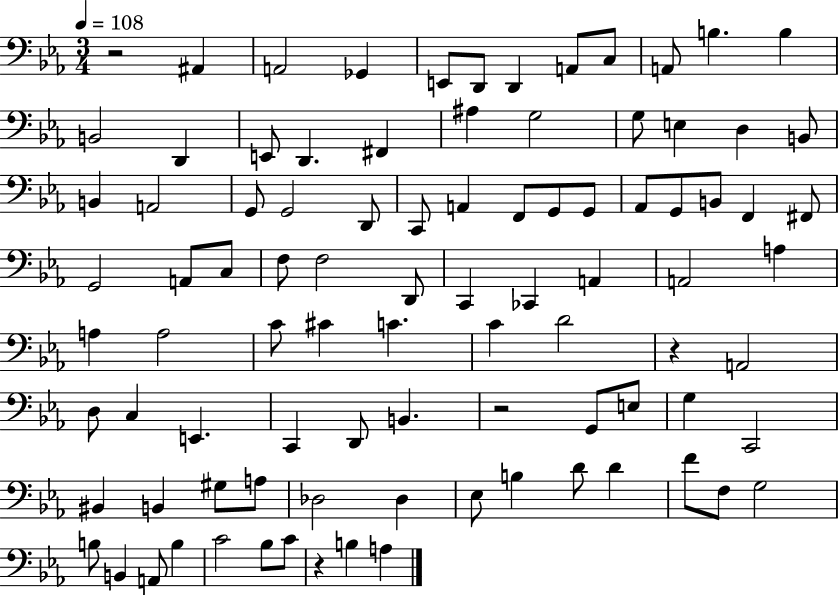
{
  \clef bass
  \numericTimeSignature
  \time 3/4
  \key ees \major
  \tempo 4 = 108
  r2 ais,4 | a,2 ges,4 | e,8 d,8 d,4 a,8 c8 | a,8 b4. b4 | \break b,2 d,4 | e,8 d,4. fis,4 | ais4 g2 | g8 e4 d4 b,8 | \break b,4 a,2 | g,8 g,2 d,8 | c,8 a,4 f,8 g,8 g,8 | aes,8 g,8 b,8 f,4 fis,8 | \break g,2 a,8 c8 | f8 f2 d,8 | c,4 ces,4 a,4 | a,2 a4 | \break a4 a2 | c'8 cis'4 c'4. | c'4 d'2 | r4 a,2 | \break d8 c4 e,4. | c,4 d,8 b,4. | r2 g,8 e8 | g4 c,2 | \break bis,4 b,4 gis8 a8 | des2 des4 | ees8 b4 d'8 d'4 | f'8 f8 g2 | \break b8 b,4 a,8 b4 | c'2 bes8 c'8 | r4 b4 a4 | \bar "|."
}